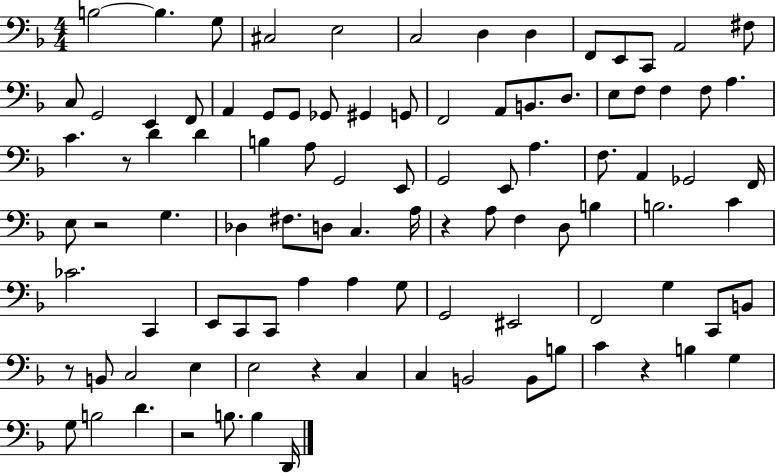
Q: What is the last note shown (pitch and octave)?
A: D2